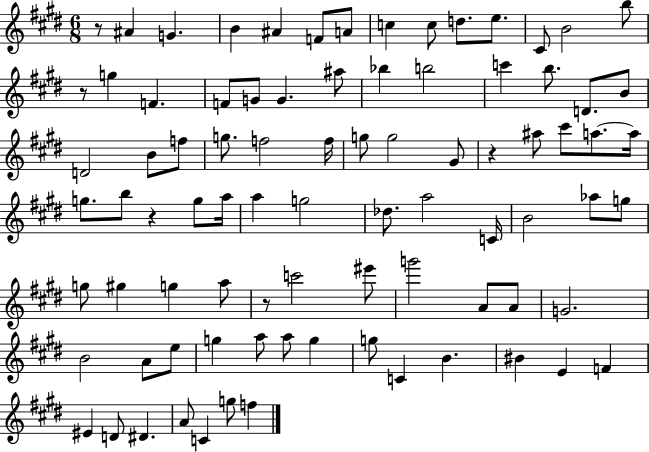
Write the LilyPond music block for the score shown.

{
  \clef treble
  \numericTimeSignature
  \time 6/8
  \key e \major
  r8 ais'4 g'4. | b'4 ais'4 f'8 a'8 | c''4 c''8 d''8. e''8. | cis'8 b'2 b''8 | \break r8 g''4 f'4. | f'8 g'8 g'4. ais''8 | bes''4 b''2 | c'''4 b''8. d'8. b'8 | \break d'2 b'8 f''8 | g''8. f''2 f''16 | g''8 g''2 gis'8 | r4 ais''8 cis'''8 a''8.~ a''16 | \break g''8. b''8 r4 g''8 a''16 | a''4 g''2 | des''8. a''2 c'16 | b'2 aes''8 g''8 | \break g''8 gis''4 g''4 a''8 | r8 c'''2 eis'''8 | g'''2 a'8 a'8 | g'2. | \break b'2 a'8 e''8 | g''4 a''8 a''8 g''4 | g''8 c'4 b'4. | bis'4 e'4 f'4 | \break eis'4 d'8 dis'4. | a'8 c'4 g''8 f''4 | \bar "|."
}